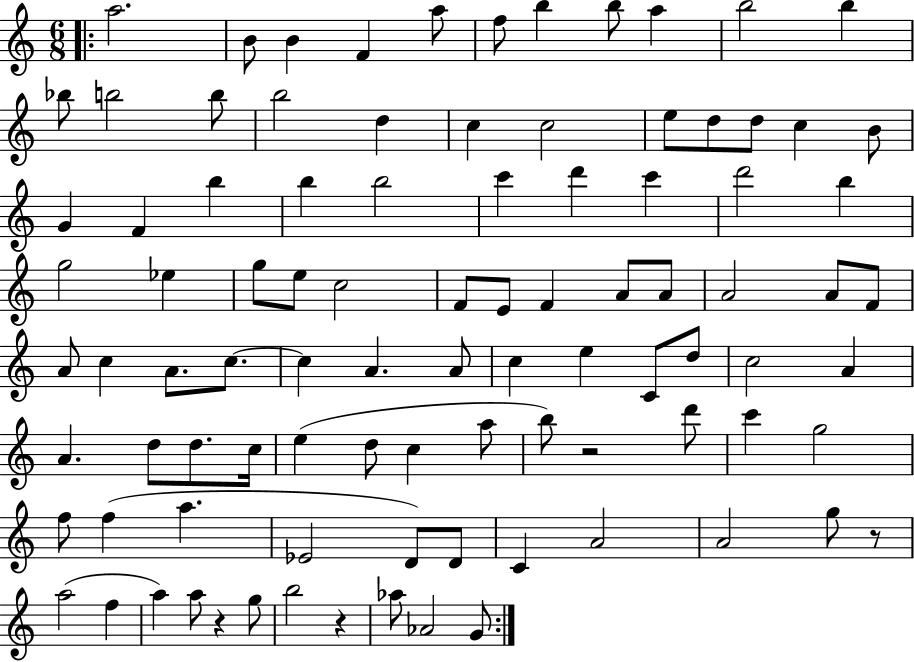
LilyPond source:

{
  \clef treble
  \numericTimeSignature
  \time 6/8
  \key c \major
  \repeat volta 2 { \bar ".|:" a''2. | b'8 b'4 f'4 a''8 | f''8 b''4 b''8 a''4 | b''2 b''4 | \break bes''8 b''2 b''8 | b''2 d''4 | c''4 c''2 | e''8 d''8 d''8 c''4 b'8 | \break g'4 f'4 b''4 | b''4 b''2 | c'''4 d'''4 c'''4 | d'''2 b''4 | \break g''2 ees''4 | g''8 e''8 c''2 | f'8 e'8 f'4 a'8 a'8 | a'2 a'8 f'8 | \break a'8 c''4 a'8. c''8.~ | c''4 a'4. a'8 | c''4 e''4 c'8 d''8 | c''2 a'4 | \break a'4. d''8 d''8. c''16 | e''4( d''8 c''4 a''8 | b''8) r2 d'''8 | c'''4 g''2 | \break f''8 f''4( a''4. | ees'2 d'8) d'8 | c'4 a'2 | a'2 g''8 r8 | \break a''2( f''4 | a''4) a''8 r4 g''8 | b''2 r4 | aes''8 aes'2 g'8 | \break }
}